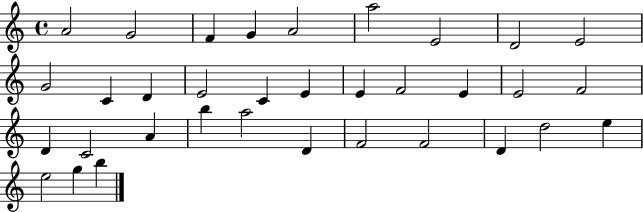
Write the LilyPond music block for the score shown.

{
  \clef treble
  \time 4/4
  \defaultTimeSignature
  \key c \major
  a'2 g'2 | f'4 g'4 a'2 | a''2 e'2 | d'2 e'2 | \break g'2 c'4 d'4 | e'2 c'4 e'4 | e'4 f'2 e'4 | e'2 f'2 | \break d'4 c'2 a'4 | b''4 a''2 d'4 | f'2 f'2 | d'4 d''2 e''4 | \break e''2 g''4 b''4 | \bar "|."
}